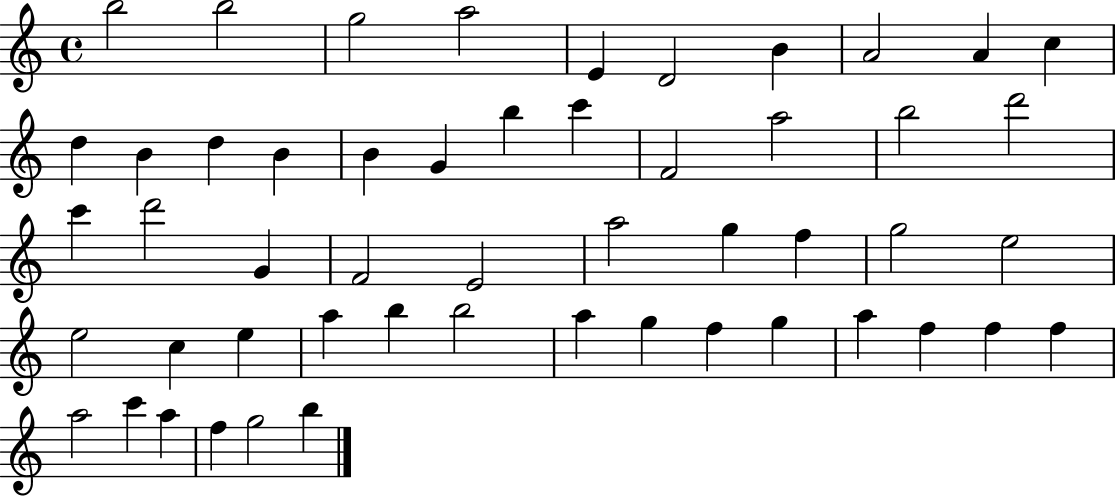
{
  \clef treble
  \time 4/4
  \defaultTimeSignature
  \key c \major
  b''2 b''2 | g''2 a''2 | e'4 d'2 b'4 | a'2 a'4 c''4 | \break d''4 b'4 d''4 b'4 | b'4 g'4 b''4 c'''4 | f'2 a''2 | b''2 d'''2 | \break c'''4 d'''2 g'4 | f'2 e'2 | a''2 g''4 f''4 | g''2 e''2 | \break e''2 c''4 e''4 | a''4 b''4 b''2 | a''4 g''4 f''4 g''4 | a''4 f''4 f''4 f''4 | \break a''2 c'''4 a''4 | f''4 g''2 b''4 | \bar "|."
}